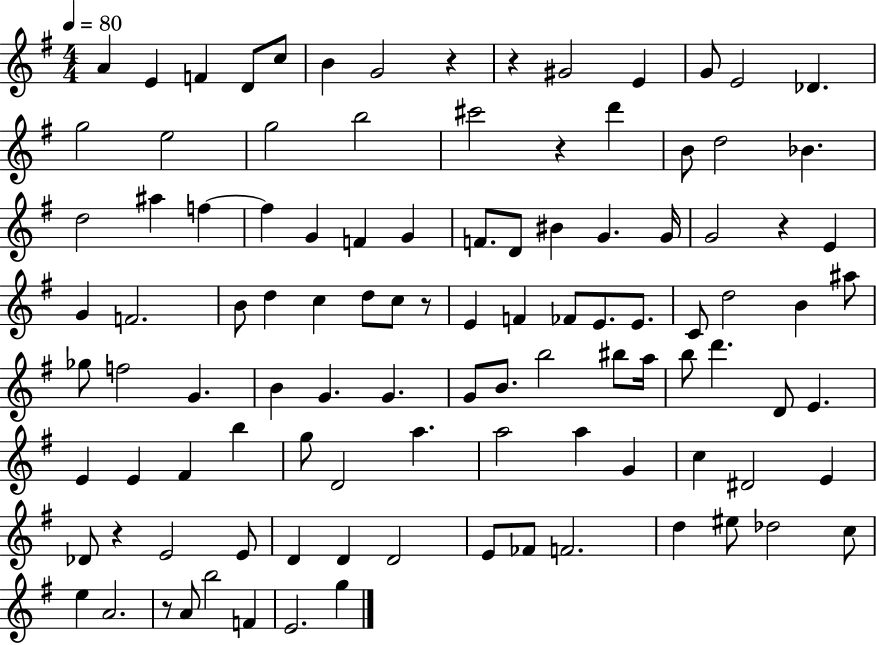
{
  \clef treble
  \numericTimeSignature
  \time 4/4
  \key g \major
  \tempo 4 = 80
  a'4 e'4 f'4 d'8 c''8 | b'4 g'2 r4 | r4 gis'2 e'4 | g'8 e'2 des'4. | \break g''2 e''2 | g''2 b''2 | cis'''2 r4 d'''4 | b'8 d''2 bes'4. | \break d''2 ais''4 f''4~ | f''4 g'4 f'4 g'4 | f'8. d'8 bis'4 g'4. g'16 | g'2 r4 e'4 | \break g'4 f'2. | b'8 d''4 c''4 d''8 c''8 r8 | e'4 f'4 fes'8 e'8. e'8. | c'8 d''2 b'4 ais''8 | \break ges''8 f''2 g'4. | b'4 g'4. g'4. | g'8 b'8. b''2 bis''8 a''16 | b''8 d'''4. d'8 e'4. | \break e'4 e'4 fis'4 b''4 | g''8 d'2 a''4. | a''2 a''4 g'4 | c''4 dis'2 e'4 | \break des'8 r4 e'2 e'8 | d'4 d'4 d'2 | e'8 fes'8 f'2. | d''4 eis''8 des''2 c''8 | \break e''4 a'2. | r8 a'8 b''2 f'4 | e'2. g''4 | \bar "|."
}